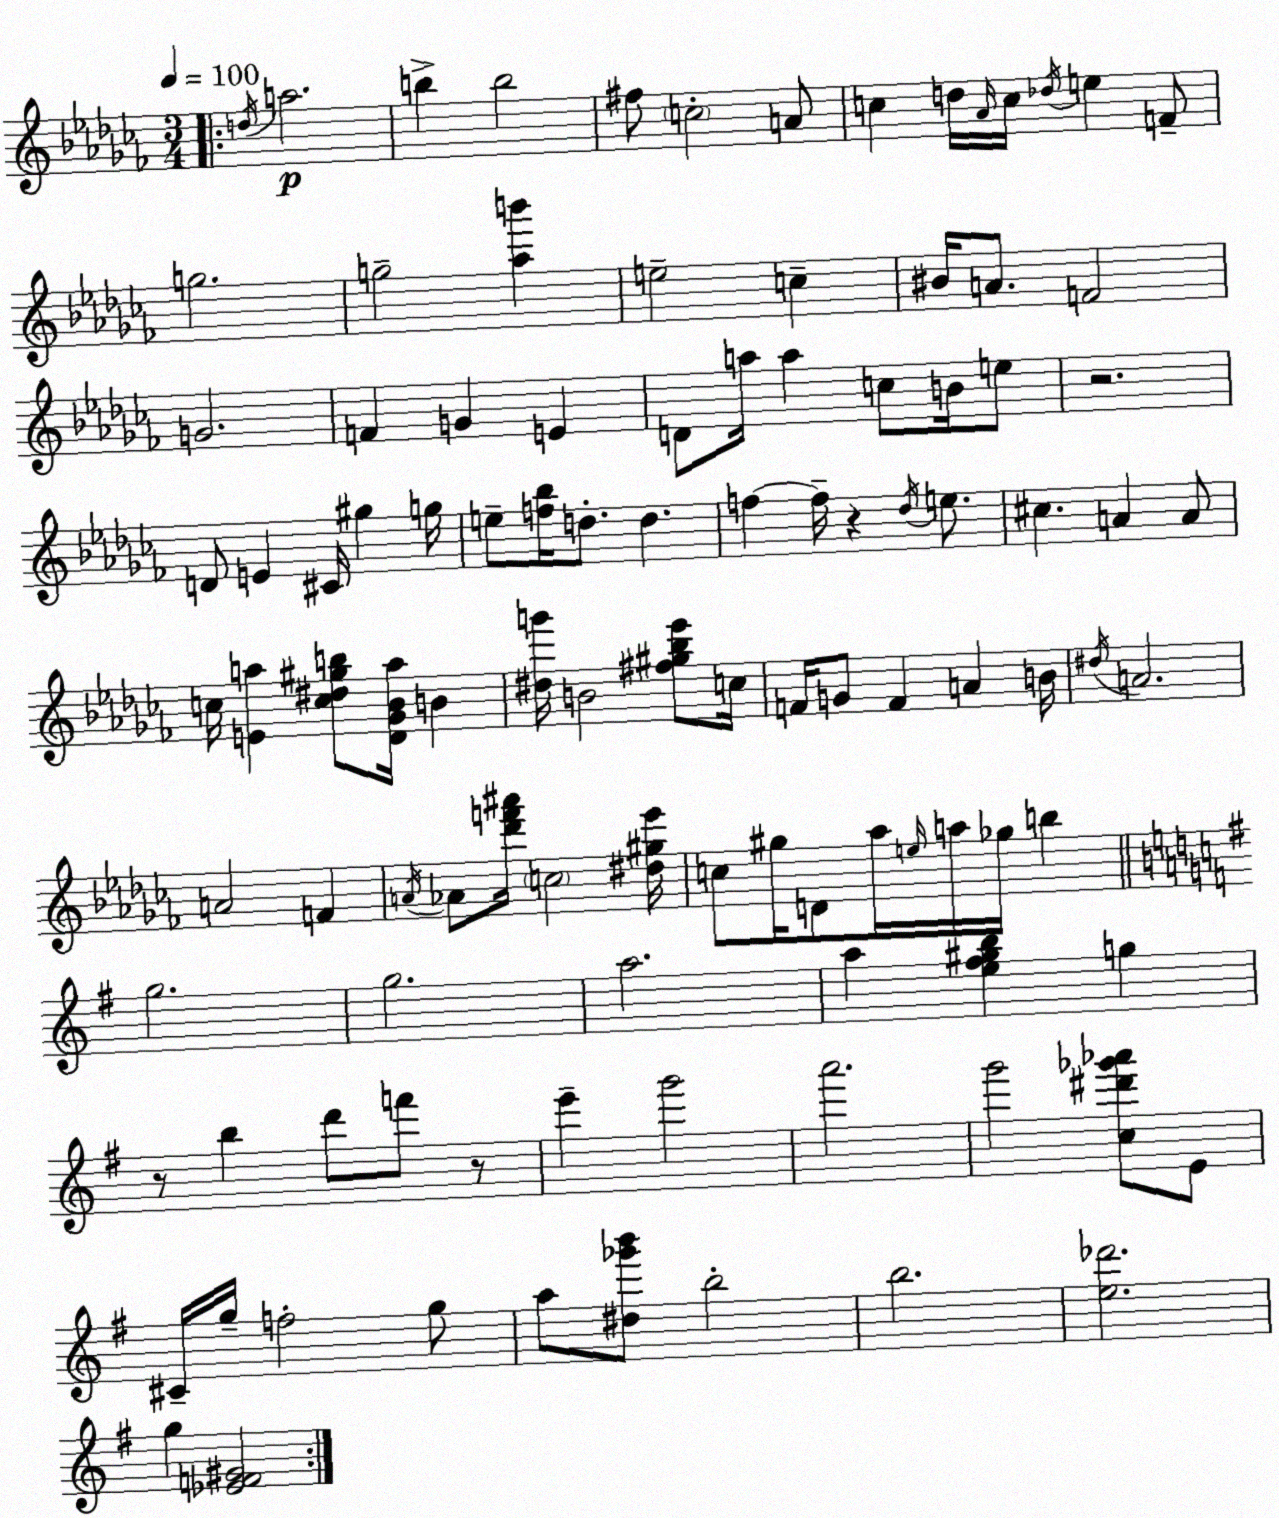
X:1
T:
M:3/4
L:1/8
Q:1/4=100
K:Abm
|: {/=d/2} !p!=a6 | !accent!=b2 =b4 | ^f .=c4 =A | =c2 =d/2 {A/2} =c/2 {/_d/2} =e2 !tenuto!=F |
=g6 | !tenuto!=g4 [a=b']2 | !tenuto!=e4 !tenuto!=c2 | ^B/2 =A3/2 =F4 |
=G6 | =F2 =G2 =E2 | =D =a/2 =a2 =c =B/2 =e | z6 |
=D =E2 ^C/2 ^g2 =g/2 | !tenuto!=e [=fb]/2 .=d3/2 =d3 | =f2- !tenuto!=f/2 z2 {/d/2} =e3/2 | ^c3 =A2 =A |
=c/2 [=E=a]2 [=c^d^g=b] [_D_G_B=a]/2 =B2 | [^d=g']/2 =B4 [^f^g_be'] =c/2 | =F/2 =G =F2 =A2 =B/2 | {/^d/2} =A6 |
=A4 =F2 | {/=A/2} _A [d'=f'^a']/2 =c4 [^d^ge']/2 | =c ^g/2 =D a/2 {=e/2} =a/2 _g/2 =b2 ||
K:G
g6 | g6 | a6 | a2 [ef^gb]2 =g2 |
z b2 d' =f' z | !tenuto!e'2 g'4 | a'6 | g'4 [c^d'_g'_a'] E |
!tenuto!^C/2 !tenuto!g/2 .=f4 g | a [^d_g'b'] .b4 | b6 | [e_d']6 |
g2 [_E=F^G]4 :|